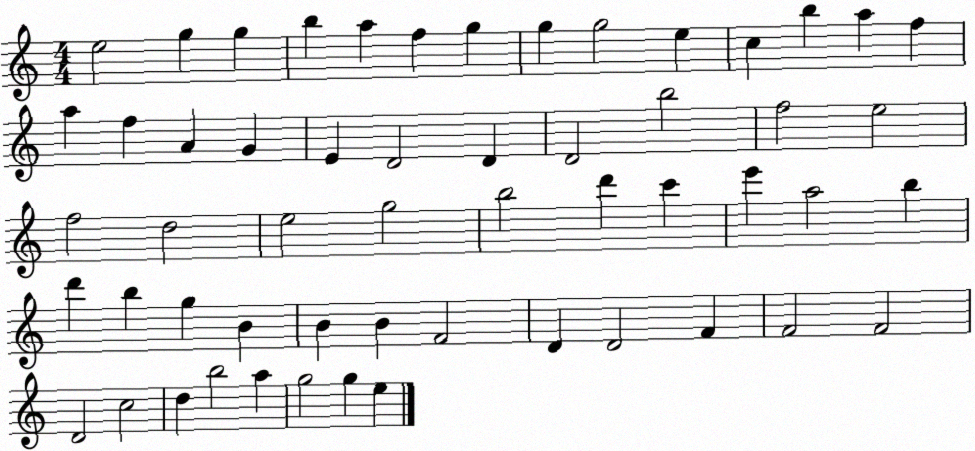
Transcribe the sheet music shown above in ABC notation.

X:1
T:
M:4/4
L:1/8
K:C
e4 g2 g2 | b2 a2 f2 g2 | g2 g4 e2 | c2 b2 a2 f2 |
a2 f2 A2 G2 | E2 D4 D2 | D4 b4 | f4 e4 |
f4 d4 | e4 g4 | b4 d'2 c'2 | e'2 a4 b2 |
d'2 b2 g2 B2 | B2 B2 F4 | D2 D4 F2 | F4 F4 |
D4 c4 | d2 b4 a2 | g4 g2 e2 |]